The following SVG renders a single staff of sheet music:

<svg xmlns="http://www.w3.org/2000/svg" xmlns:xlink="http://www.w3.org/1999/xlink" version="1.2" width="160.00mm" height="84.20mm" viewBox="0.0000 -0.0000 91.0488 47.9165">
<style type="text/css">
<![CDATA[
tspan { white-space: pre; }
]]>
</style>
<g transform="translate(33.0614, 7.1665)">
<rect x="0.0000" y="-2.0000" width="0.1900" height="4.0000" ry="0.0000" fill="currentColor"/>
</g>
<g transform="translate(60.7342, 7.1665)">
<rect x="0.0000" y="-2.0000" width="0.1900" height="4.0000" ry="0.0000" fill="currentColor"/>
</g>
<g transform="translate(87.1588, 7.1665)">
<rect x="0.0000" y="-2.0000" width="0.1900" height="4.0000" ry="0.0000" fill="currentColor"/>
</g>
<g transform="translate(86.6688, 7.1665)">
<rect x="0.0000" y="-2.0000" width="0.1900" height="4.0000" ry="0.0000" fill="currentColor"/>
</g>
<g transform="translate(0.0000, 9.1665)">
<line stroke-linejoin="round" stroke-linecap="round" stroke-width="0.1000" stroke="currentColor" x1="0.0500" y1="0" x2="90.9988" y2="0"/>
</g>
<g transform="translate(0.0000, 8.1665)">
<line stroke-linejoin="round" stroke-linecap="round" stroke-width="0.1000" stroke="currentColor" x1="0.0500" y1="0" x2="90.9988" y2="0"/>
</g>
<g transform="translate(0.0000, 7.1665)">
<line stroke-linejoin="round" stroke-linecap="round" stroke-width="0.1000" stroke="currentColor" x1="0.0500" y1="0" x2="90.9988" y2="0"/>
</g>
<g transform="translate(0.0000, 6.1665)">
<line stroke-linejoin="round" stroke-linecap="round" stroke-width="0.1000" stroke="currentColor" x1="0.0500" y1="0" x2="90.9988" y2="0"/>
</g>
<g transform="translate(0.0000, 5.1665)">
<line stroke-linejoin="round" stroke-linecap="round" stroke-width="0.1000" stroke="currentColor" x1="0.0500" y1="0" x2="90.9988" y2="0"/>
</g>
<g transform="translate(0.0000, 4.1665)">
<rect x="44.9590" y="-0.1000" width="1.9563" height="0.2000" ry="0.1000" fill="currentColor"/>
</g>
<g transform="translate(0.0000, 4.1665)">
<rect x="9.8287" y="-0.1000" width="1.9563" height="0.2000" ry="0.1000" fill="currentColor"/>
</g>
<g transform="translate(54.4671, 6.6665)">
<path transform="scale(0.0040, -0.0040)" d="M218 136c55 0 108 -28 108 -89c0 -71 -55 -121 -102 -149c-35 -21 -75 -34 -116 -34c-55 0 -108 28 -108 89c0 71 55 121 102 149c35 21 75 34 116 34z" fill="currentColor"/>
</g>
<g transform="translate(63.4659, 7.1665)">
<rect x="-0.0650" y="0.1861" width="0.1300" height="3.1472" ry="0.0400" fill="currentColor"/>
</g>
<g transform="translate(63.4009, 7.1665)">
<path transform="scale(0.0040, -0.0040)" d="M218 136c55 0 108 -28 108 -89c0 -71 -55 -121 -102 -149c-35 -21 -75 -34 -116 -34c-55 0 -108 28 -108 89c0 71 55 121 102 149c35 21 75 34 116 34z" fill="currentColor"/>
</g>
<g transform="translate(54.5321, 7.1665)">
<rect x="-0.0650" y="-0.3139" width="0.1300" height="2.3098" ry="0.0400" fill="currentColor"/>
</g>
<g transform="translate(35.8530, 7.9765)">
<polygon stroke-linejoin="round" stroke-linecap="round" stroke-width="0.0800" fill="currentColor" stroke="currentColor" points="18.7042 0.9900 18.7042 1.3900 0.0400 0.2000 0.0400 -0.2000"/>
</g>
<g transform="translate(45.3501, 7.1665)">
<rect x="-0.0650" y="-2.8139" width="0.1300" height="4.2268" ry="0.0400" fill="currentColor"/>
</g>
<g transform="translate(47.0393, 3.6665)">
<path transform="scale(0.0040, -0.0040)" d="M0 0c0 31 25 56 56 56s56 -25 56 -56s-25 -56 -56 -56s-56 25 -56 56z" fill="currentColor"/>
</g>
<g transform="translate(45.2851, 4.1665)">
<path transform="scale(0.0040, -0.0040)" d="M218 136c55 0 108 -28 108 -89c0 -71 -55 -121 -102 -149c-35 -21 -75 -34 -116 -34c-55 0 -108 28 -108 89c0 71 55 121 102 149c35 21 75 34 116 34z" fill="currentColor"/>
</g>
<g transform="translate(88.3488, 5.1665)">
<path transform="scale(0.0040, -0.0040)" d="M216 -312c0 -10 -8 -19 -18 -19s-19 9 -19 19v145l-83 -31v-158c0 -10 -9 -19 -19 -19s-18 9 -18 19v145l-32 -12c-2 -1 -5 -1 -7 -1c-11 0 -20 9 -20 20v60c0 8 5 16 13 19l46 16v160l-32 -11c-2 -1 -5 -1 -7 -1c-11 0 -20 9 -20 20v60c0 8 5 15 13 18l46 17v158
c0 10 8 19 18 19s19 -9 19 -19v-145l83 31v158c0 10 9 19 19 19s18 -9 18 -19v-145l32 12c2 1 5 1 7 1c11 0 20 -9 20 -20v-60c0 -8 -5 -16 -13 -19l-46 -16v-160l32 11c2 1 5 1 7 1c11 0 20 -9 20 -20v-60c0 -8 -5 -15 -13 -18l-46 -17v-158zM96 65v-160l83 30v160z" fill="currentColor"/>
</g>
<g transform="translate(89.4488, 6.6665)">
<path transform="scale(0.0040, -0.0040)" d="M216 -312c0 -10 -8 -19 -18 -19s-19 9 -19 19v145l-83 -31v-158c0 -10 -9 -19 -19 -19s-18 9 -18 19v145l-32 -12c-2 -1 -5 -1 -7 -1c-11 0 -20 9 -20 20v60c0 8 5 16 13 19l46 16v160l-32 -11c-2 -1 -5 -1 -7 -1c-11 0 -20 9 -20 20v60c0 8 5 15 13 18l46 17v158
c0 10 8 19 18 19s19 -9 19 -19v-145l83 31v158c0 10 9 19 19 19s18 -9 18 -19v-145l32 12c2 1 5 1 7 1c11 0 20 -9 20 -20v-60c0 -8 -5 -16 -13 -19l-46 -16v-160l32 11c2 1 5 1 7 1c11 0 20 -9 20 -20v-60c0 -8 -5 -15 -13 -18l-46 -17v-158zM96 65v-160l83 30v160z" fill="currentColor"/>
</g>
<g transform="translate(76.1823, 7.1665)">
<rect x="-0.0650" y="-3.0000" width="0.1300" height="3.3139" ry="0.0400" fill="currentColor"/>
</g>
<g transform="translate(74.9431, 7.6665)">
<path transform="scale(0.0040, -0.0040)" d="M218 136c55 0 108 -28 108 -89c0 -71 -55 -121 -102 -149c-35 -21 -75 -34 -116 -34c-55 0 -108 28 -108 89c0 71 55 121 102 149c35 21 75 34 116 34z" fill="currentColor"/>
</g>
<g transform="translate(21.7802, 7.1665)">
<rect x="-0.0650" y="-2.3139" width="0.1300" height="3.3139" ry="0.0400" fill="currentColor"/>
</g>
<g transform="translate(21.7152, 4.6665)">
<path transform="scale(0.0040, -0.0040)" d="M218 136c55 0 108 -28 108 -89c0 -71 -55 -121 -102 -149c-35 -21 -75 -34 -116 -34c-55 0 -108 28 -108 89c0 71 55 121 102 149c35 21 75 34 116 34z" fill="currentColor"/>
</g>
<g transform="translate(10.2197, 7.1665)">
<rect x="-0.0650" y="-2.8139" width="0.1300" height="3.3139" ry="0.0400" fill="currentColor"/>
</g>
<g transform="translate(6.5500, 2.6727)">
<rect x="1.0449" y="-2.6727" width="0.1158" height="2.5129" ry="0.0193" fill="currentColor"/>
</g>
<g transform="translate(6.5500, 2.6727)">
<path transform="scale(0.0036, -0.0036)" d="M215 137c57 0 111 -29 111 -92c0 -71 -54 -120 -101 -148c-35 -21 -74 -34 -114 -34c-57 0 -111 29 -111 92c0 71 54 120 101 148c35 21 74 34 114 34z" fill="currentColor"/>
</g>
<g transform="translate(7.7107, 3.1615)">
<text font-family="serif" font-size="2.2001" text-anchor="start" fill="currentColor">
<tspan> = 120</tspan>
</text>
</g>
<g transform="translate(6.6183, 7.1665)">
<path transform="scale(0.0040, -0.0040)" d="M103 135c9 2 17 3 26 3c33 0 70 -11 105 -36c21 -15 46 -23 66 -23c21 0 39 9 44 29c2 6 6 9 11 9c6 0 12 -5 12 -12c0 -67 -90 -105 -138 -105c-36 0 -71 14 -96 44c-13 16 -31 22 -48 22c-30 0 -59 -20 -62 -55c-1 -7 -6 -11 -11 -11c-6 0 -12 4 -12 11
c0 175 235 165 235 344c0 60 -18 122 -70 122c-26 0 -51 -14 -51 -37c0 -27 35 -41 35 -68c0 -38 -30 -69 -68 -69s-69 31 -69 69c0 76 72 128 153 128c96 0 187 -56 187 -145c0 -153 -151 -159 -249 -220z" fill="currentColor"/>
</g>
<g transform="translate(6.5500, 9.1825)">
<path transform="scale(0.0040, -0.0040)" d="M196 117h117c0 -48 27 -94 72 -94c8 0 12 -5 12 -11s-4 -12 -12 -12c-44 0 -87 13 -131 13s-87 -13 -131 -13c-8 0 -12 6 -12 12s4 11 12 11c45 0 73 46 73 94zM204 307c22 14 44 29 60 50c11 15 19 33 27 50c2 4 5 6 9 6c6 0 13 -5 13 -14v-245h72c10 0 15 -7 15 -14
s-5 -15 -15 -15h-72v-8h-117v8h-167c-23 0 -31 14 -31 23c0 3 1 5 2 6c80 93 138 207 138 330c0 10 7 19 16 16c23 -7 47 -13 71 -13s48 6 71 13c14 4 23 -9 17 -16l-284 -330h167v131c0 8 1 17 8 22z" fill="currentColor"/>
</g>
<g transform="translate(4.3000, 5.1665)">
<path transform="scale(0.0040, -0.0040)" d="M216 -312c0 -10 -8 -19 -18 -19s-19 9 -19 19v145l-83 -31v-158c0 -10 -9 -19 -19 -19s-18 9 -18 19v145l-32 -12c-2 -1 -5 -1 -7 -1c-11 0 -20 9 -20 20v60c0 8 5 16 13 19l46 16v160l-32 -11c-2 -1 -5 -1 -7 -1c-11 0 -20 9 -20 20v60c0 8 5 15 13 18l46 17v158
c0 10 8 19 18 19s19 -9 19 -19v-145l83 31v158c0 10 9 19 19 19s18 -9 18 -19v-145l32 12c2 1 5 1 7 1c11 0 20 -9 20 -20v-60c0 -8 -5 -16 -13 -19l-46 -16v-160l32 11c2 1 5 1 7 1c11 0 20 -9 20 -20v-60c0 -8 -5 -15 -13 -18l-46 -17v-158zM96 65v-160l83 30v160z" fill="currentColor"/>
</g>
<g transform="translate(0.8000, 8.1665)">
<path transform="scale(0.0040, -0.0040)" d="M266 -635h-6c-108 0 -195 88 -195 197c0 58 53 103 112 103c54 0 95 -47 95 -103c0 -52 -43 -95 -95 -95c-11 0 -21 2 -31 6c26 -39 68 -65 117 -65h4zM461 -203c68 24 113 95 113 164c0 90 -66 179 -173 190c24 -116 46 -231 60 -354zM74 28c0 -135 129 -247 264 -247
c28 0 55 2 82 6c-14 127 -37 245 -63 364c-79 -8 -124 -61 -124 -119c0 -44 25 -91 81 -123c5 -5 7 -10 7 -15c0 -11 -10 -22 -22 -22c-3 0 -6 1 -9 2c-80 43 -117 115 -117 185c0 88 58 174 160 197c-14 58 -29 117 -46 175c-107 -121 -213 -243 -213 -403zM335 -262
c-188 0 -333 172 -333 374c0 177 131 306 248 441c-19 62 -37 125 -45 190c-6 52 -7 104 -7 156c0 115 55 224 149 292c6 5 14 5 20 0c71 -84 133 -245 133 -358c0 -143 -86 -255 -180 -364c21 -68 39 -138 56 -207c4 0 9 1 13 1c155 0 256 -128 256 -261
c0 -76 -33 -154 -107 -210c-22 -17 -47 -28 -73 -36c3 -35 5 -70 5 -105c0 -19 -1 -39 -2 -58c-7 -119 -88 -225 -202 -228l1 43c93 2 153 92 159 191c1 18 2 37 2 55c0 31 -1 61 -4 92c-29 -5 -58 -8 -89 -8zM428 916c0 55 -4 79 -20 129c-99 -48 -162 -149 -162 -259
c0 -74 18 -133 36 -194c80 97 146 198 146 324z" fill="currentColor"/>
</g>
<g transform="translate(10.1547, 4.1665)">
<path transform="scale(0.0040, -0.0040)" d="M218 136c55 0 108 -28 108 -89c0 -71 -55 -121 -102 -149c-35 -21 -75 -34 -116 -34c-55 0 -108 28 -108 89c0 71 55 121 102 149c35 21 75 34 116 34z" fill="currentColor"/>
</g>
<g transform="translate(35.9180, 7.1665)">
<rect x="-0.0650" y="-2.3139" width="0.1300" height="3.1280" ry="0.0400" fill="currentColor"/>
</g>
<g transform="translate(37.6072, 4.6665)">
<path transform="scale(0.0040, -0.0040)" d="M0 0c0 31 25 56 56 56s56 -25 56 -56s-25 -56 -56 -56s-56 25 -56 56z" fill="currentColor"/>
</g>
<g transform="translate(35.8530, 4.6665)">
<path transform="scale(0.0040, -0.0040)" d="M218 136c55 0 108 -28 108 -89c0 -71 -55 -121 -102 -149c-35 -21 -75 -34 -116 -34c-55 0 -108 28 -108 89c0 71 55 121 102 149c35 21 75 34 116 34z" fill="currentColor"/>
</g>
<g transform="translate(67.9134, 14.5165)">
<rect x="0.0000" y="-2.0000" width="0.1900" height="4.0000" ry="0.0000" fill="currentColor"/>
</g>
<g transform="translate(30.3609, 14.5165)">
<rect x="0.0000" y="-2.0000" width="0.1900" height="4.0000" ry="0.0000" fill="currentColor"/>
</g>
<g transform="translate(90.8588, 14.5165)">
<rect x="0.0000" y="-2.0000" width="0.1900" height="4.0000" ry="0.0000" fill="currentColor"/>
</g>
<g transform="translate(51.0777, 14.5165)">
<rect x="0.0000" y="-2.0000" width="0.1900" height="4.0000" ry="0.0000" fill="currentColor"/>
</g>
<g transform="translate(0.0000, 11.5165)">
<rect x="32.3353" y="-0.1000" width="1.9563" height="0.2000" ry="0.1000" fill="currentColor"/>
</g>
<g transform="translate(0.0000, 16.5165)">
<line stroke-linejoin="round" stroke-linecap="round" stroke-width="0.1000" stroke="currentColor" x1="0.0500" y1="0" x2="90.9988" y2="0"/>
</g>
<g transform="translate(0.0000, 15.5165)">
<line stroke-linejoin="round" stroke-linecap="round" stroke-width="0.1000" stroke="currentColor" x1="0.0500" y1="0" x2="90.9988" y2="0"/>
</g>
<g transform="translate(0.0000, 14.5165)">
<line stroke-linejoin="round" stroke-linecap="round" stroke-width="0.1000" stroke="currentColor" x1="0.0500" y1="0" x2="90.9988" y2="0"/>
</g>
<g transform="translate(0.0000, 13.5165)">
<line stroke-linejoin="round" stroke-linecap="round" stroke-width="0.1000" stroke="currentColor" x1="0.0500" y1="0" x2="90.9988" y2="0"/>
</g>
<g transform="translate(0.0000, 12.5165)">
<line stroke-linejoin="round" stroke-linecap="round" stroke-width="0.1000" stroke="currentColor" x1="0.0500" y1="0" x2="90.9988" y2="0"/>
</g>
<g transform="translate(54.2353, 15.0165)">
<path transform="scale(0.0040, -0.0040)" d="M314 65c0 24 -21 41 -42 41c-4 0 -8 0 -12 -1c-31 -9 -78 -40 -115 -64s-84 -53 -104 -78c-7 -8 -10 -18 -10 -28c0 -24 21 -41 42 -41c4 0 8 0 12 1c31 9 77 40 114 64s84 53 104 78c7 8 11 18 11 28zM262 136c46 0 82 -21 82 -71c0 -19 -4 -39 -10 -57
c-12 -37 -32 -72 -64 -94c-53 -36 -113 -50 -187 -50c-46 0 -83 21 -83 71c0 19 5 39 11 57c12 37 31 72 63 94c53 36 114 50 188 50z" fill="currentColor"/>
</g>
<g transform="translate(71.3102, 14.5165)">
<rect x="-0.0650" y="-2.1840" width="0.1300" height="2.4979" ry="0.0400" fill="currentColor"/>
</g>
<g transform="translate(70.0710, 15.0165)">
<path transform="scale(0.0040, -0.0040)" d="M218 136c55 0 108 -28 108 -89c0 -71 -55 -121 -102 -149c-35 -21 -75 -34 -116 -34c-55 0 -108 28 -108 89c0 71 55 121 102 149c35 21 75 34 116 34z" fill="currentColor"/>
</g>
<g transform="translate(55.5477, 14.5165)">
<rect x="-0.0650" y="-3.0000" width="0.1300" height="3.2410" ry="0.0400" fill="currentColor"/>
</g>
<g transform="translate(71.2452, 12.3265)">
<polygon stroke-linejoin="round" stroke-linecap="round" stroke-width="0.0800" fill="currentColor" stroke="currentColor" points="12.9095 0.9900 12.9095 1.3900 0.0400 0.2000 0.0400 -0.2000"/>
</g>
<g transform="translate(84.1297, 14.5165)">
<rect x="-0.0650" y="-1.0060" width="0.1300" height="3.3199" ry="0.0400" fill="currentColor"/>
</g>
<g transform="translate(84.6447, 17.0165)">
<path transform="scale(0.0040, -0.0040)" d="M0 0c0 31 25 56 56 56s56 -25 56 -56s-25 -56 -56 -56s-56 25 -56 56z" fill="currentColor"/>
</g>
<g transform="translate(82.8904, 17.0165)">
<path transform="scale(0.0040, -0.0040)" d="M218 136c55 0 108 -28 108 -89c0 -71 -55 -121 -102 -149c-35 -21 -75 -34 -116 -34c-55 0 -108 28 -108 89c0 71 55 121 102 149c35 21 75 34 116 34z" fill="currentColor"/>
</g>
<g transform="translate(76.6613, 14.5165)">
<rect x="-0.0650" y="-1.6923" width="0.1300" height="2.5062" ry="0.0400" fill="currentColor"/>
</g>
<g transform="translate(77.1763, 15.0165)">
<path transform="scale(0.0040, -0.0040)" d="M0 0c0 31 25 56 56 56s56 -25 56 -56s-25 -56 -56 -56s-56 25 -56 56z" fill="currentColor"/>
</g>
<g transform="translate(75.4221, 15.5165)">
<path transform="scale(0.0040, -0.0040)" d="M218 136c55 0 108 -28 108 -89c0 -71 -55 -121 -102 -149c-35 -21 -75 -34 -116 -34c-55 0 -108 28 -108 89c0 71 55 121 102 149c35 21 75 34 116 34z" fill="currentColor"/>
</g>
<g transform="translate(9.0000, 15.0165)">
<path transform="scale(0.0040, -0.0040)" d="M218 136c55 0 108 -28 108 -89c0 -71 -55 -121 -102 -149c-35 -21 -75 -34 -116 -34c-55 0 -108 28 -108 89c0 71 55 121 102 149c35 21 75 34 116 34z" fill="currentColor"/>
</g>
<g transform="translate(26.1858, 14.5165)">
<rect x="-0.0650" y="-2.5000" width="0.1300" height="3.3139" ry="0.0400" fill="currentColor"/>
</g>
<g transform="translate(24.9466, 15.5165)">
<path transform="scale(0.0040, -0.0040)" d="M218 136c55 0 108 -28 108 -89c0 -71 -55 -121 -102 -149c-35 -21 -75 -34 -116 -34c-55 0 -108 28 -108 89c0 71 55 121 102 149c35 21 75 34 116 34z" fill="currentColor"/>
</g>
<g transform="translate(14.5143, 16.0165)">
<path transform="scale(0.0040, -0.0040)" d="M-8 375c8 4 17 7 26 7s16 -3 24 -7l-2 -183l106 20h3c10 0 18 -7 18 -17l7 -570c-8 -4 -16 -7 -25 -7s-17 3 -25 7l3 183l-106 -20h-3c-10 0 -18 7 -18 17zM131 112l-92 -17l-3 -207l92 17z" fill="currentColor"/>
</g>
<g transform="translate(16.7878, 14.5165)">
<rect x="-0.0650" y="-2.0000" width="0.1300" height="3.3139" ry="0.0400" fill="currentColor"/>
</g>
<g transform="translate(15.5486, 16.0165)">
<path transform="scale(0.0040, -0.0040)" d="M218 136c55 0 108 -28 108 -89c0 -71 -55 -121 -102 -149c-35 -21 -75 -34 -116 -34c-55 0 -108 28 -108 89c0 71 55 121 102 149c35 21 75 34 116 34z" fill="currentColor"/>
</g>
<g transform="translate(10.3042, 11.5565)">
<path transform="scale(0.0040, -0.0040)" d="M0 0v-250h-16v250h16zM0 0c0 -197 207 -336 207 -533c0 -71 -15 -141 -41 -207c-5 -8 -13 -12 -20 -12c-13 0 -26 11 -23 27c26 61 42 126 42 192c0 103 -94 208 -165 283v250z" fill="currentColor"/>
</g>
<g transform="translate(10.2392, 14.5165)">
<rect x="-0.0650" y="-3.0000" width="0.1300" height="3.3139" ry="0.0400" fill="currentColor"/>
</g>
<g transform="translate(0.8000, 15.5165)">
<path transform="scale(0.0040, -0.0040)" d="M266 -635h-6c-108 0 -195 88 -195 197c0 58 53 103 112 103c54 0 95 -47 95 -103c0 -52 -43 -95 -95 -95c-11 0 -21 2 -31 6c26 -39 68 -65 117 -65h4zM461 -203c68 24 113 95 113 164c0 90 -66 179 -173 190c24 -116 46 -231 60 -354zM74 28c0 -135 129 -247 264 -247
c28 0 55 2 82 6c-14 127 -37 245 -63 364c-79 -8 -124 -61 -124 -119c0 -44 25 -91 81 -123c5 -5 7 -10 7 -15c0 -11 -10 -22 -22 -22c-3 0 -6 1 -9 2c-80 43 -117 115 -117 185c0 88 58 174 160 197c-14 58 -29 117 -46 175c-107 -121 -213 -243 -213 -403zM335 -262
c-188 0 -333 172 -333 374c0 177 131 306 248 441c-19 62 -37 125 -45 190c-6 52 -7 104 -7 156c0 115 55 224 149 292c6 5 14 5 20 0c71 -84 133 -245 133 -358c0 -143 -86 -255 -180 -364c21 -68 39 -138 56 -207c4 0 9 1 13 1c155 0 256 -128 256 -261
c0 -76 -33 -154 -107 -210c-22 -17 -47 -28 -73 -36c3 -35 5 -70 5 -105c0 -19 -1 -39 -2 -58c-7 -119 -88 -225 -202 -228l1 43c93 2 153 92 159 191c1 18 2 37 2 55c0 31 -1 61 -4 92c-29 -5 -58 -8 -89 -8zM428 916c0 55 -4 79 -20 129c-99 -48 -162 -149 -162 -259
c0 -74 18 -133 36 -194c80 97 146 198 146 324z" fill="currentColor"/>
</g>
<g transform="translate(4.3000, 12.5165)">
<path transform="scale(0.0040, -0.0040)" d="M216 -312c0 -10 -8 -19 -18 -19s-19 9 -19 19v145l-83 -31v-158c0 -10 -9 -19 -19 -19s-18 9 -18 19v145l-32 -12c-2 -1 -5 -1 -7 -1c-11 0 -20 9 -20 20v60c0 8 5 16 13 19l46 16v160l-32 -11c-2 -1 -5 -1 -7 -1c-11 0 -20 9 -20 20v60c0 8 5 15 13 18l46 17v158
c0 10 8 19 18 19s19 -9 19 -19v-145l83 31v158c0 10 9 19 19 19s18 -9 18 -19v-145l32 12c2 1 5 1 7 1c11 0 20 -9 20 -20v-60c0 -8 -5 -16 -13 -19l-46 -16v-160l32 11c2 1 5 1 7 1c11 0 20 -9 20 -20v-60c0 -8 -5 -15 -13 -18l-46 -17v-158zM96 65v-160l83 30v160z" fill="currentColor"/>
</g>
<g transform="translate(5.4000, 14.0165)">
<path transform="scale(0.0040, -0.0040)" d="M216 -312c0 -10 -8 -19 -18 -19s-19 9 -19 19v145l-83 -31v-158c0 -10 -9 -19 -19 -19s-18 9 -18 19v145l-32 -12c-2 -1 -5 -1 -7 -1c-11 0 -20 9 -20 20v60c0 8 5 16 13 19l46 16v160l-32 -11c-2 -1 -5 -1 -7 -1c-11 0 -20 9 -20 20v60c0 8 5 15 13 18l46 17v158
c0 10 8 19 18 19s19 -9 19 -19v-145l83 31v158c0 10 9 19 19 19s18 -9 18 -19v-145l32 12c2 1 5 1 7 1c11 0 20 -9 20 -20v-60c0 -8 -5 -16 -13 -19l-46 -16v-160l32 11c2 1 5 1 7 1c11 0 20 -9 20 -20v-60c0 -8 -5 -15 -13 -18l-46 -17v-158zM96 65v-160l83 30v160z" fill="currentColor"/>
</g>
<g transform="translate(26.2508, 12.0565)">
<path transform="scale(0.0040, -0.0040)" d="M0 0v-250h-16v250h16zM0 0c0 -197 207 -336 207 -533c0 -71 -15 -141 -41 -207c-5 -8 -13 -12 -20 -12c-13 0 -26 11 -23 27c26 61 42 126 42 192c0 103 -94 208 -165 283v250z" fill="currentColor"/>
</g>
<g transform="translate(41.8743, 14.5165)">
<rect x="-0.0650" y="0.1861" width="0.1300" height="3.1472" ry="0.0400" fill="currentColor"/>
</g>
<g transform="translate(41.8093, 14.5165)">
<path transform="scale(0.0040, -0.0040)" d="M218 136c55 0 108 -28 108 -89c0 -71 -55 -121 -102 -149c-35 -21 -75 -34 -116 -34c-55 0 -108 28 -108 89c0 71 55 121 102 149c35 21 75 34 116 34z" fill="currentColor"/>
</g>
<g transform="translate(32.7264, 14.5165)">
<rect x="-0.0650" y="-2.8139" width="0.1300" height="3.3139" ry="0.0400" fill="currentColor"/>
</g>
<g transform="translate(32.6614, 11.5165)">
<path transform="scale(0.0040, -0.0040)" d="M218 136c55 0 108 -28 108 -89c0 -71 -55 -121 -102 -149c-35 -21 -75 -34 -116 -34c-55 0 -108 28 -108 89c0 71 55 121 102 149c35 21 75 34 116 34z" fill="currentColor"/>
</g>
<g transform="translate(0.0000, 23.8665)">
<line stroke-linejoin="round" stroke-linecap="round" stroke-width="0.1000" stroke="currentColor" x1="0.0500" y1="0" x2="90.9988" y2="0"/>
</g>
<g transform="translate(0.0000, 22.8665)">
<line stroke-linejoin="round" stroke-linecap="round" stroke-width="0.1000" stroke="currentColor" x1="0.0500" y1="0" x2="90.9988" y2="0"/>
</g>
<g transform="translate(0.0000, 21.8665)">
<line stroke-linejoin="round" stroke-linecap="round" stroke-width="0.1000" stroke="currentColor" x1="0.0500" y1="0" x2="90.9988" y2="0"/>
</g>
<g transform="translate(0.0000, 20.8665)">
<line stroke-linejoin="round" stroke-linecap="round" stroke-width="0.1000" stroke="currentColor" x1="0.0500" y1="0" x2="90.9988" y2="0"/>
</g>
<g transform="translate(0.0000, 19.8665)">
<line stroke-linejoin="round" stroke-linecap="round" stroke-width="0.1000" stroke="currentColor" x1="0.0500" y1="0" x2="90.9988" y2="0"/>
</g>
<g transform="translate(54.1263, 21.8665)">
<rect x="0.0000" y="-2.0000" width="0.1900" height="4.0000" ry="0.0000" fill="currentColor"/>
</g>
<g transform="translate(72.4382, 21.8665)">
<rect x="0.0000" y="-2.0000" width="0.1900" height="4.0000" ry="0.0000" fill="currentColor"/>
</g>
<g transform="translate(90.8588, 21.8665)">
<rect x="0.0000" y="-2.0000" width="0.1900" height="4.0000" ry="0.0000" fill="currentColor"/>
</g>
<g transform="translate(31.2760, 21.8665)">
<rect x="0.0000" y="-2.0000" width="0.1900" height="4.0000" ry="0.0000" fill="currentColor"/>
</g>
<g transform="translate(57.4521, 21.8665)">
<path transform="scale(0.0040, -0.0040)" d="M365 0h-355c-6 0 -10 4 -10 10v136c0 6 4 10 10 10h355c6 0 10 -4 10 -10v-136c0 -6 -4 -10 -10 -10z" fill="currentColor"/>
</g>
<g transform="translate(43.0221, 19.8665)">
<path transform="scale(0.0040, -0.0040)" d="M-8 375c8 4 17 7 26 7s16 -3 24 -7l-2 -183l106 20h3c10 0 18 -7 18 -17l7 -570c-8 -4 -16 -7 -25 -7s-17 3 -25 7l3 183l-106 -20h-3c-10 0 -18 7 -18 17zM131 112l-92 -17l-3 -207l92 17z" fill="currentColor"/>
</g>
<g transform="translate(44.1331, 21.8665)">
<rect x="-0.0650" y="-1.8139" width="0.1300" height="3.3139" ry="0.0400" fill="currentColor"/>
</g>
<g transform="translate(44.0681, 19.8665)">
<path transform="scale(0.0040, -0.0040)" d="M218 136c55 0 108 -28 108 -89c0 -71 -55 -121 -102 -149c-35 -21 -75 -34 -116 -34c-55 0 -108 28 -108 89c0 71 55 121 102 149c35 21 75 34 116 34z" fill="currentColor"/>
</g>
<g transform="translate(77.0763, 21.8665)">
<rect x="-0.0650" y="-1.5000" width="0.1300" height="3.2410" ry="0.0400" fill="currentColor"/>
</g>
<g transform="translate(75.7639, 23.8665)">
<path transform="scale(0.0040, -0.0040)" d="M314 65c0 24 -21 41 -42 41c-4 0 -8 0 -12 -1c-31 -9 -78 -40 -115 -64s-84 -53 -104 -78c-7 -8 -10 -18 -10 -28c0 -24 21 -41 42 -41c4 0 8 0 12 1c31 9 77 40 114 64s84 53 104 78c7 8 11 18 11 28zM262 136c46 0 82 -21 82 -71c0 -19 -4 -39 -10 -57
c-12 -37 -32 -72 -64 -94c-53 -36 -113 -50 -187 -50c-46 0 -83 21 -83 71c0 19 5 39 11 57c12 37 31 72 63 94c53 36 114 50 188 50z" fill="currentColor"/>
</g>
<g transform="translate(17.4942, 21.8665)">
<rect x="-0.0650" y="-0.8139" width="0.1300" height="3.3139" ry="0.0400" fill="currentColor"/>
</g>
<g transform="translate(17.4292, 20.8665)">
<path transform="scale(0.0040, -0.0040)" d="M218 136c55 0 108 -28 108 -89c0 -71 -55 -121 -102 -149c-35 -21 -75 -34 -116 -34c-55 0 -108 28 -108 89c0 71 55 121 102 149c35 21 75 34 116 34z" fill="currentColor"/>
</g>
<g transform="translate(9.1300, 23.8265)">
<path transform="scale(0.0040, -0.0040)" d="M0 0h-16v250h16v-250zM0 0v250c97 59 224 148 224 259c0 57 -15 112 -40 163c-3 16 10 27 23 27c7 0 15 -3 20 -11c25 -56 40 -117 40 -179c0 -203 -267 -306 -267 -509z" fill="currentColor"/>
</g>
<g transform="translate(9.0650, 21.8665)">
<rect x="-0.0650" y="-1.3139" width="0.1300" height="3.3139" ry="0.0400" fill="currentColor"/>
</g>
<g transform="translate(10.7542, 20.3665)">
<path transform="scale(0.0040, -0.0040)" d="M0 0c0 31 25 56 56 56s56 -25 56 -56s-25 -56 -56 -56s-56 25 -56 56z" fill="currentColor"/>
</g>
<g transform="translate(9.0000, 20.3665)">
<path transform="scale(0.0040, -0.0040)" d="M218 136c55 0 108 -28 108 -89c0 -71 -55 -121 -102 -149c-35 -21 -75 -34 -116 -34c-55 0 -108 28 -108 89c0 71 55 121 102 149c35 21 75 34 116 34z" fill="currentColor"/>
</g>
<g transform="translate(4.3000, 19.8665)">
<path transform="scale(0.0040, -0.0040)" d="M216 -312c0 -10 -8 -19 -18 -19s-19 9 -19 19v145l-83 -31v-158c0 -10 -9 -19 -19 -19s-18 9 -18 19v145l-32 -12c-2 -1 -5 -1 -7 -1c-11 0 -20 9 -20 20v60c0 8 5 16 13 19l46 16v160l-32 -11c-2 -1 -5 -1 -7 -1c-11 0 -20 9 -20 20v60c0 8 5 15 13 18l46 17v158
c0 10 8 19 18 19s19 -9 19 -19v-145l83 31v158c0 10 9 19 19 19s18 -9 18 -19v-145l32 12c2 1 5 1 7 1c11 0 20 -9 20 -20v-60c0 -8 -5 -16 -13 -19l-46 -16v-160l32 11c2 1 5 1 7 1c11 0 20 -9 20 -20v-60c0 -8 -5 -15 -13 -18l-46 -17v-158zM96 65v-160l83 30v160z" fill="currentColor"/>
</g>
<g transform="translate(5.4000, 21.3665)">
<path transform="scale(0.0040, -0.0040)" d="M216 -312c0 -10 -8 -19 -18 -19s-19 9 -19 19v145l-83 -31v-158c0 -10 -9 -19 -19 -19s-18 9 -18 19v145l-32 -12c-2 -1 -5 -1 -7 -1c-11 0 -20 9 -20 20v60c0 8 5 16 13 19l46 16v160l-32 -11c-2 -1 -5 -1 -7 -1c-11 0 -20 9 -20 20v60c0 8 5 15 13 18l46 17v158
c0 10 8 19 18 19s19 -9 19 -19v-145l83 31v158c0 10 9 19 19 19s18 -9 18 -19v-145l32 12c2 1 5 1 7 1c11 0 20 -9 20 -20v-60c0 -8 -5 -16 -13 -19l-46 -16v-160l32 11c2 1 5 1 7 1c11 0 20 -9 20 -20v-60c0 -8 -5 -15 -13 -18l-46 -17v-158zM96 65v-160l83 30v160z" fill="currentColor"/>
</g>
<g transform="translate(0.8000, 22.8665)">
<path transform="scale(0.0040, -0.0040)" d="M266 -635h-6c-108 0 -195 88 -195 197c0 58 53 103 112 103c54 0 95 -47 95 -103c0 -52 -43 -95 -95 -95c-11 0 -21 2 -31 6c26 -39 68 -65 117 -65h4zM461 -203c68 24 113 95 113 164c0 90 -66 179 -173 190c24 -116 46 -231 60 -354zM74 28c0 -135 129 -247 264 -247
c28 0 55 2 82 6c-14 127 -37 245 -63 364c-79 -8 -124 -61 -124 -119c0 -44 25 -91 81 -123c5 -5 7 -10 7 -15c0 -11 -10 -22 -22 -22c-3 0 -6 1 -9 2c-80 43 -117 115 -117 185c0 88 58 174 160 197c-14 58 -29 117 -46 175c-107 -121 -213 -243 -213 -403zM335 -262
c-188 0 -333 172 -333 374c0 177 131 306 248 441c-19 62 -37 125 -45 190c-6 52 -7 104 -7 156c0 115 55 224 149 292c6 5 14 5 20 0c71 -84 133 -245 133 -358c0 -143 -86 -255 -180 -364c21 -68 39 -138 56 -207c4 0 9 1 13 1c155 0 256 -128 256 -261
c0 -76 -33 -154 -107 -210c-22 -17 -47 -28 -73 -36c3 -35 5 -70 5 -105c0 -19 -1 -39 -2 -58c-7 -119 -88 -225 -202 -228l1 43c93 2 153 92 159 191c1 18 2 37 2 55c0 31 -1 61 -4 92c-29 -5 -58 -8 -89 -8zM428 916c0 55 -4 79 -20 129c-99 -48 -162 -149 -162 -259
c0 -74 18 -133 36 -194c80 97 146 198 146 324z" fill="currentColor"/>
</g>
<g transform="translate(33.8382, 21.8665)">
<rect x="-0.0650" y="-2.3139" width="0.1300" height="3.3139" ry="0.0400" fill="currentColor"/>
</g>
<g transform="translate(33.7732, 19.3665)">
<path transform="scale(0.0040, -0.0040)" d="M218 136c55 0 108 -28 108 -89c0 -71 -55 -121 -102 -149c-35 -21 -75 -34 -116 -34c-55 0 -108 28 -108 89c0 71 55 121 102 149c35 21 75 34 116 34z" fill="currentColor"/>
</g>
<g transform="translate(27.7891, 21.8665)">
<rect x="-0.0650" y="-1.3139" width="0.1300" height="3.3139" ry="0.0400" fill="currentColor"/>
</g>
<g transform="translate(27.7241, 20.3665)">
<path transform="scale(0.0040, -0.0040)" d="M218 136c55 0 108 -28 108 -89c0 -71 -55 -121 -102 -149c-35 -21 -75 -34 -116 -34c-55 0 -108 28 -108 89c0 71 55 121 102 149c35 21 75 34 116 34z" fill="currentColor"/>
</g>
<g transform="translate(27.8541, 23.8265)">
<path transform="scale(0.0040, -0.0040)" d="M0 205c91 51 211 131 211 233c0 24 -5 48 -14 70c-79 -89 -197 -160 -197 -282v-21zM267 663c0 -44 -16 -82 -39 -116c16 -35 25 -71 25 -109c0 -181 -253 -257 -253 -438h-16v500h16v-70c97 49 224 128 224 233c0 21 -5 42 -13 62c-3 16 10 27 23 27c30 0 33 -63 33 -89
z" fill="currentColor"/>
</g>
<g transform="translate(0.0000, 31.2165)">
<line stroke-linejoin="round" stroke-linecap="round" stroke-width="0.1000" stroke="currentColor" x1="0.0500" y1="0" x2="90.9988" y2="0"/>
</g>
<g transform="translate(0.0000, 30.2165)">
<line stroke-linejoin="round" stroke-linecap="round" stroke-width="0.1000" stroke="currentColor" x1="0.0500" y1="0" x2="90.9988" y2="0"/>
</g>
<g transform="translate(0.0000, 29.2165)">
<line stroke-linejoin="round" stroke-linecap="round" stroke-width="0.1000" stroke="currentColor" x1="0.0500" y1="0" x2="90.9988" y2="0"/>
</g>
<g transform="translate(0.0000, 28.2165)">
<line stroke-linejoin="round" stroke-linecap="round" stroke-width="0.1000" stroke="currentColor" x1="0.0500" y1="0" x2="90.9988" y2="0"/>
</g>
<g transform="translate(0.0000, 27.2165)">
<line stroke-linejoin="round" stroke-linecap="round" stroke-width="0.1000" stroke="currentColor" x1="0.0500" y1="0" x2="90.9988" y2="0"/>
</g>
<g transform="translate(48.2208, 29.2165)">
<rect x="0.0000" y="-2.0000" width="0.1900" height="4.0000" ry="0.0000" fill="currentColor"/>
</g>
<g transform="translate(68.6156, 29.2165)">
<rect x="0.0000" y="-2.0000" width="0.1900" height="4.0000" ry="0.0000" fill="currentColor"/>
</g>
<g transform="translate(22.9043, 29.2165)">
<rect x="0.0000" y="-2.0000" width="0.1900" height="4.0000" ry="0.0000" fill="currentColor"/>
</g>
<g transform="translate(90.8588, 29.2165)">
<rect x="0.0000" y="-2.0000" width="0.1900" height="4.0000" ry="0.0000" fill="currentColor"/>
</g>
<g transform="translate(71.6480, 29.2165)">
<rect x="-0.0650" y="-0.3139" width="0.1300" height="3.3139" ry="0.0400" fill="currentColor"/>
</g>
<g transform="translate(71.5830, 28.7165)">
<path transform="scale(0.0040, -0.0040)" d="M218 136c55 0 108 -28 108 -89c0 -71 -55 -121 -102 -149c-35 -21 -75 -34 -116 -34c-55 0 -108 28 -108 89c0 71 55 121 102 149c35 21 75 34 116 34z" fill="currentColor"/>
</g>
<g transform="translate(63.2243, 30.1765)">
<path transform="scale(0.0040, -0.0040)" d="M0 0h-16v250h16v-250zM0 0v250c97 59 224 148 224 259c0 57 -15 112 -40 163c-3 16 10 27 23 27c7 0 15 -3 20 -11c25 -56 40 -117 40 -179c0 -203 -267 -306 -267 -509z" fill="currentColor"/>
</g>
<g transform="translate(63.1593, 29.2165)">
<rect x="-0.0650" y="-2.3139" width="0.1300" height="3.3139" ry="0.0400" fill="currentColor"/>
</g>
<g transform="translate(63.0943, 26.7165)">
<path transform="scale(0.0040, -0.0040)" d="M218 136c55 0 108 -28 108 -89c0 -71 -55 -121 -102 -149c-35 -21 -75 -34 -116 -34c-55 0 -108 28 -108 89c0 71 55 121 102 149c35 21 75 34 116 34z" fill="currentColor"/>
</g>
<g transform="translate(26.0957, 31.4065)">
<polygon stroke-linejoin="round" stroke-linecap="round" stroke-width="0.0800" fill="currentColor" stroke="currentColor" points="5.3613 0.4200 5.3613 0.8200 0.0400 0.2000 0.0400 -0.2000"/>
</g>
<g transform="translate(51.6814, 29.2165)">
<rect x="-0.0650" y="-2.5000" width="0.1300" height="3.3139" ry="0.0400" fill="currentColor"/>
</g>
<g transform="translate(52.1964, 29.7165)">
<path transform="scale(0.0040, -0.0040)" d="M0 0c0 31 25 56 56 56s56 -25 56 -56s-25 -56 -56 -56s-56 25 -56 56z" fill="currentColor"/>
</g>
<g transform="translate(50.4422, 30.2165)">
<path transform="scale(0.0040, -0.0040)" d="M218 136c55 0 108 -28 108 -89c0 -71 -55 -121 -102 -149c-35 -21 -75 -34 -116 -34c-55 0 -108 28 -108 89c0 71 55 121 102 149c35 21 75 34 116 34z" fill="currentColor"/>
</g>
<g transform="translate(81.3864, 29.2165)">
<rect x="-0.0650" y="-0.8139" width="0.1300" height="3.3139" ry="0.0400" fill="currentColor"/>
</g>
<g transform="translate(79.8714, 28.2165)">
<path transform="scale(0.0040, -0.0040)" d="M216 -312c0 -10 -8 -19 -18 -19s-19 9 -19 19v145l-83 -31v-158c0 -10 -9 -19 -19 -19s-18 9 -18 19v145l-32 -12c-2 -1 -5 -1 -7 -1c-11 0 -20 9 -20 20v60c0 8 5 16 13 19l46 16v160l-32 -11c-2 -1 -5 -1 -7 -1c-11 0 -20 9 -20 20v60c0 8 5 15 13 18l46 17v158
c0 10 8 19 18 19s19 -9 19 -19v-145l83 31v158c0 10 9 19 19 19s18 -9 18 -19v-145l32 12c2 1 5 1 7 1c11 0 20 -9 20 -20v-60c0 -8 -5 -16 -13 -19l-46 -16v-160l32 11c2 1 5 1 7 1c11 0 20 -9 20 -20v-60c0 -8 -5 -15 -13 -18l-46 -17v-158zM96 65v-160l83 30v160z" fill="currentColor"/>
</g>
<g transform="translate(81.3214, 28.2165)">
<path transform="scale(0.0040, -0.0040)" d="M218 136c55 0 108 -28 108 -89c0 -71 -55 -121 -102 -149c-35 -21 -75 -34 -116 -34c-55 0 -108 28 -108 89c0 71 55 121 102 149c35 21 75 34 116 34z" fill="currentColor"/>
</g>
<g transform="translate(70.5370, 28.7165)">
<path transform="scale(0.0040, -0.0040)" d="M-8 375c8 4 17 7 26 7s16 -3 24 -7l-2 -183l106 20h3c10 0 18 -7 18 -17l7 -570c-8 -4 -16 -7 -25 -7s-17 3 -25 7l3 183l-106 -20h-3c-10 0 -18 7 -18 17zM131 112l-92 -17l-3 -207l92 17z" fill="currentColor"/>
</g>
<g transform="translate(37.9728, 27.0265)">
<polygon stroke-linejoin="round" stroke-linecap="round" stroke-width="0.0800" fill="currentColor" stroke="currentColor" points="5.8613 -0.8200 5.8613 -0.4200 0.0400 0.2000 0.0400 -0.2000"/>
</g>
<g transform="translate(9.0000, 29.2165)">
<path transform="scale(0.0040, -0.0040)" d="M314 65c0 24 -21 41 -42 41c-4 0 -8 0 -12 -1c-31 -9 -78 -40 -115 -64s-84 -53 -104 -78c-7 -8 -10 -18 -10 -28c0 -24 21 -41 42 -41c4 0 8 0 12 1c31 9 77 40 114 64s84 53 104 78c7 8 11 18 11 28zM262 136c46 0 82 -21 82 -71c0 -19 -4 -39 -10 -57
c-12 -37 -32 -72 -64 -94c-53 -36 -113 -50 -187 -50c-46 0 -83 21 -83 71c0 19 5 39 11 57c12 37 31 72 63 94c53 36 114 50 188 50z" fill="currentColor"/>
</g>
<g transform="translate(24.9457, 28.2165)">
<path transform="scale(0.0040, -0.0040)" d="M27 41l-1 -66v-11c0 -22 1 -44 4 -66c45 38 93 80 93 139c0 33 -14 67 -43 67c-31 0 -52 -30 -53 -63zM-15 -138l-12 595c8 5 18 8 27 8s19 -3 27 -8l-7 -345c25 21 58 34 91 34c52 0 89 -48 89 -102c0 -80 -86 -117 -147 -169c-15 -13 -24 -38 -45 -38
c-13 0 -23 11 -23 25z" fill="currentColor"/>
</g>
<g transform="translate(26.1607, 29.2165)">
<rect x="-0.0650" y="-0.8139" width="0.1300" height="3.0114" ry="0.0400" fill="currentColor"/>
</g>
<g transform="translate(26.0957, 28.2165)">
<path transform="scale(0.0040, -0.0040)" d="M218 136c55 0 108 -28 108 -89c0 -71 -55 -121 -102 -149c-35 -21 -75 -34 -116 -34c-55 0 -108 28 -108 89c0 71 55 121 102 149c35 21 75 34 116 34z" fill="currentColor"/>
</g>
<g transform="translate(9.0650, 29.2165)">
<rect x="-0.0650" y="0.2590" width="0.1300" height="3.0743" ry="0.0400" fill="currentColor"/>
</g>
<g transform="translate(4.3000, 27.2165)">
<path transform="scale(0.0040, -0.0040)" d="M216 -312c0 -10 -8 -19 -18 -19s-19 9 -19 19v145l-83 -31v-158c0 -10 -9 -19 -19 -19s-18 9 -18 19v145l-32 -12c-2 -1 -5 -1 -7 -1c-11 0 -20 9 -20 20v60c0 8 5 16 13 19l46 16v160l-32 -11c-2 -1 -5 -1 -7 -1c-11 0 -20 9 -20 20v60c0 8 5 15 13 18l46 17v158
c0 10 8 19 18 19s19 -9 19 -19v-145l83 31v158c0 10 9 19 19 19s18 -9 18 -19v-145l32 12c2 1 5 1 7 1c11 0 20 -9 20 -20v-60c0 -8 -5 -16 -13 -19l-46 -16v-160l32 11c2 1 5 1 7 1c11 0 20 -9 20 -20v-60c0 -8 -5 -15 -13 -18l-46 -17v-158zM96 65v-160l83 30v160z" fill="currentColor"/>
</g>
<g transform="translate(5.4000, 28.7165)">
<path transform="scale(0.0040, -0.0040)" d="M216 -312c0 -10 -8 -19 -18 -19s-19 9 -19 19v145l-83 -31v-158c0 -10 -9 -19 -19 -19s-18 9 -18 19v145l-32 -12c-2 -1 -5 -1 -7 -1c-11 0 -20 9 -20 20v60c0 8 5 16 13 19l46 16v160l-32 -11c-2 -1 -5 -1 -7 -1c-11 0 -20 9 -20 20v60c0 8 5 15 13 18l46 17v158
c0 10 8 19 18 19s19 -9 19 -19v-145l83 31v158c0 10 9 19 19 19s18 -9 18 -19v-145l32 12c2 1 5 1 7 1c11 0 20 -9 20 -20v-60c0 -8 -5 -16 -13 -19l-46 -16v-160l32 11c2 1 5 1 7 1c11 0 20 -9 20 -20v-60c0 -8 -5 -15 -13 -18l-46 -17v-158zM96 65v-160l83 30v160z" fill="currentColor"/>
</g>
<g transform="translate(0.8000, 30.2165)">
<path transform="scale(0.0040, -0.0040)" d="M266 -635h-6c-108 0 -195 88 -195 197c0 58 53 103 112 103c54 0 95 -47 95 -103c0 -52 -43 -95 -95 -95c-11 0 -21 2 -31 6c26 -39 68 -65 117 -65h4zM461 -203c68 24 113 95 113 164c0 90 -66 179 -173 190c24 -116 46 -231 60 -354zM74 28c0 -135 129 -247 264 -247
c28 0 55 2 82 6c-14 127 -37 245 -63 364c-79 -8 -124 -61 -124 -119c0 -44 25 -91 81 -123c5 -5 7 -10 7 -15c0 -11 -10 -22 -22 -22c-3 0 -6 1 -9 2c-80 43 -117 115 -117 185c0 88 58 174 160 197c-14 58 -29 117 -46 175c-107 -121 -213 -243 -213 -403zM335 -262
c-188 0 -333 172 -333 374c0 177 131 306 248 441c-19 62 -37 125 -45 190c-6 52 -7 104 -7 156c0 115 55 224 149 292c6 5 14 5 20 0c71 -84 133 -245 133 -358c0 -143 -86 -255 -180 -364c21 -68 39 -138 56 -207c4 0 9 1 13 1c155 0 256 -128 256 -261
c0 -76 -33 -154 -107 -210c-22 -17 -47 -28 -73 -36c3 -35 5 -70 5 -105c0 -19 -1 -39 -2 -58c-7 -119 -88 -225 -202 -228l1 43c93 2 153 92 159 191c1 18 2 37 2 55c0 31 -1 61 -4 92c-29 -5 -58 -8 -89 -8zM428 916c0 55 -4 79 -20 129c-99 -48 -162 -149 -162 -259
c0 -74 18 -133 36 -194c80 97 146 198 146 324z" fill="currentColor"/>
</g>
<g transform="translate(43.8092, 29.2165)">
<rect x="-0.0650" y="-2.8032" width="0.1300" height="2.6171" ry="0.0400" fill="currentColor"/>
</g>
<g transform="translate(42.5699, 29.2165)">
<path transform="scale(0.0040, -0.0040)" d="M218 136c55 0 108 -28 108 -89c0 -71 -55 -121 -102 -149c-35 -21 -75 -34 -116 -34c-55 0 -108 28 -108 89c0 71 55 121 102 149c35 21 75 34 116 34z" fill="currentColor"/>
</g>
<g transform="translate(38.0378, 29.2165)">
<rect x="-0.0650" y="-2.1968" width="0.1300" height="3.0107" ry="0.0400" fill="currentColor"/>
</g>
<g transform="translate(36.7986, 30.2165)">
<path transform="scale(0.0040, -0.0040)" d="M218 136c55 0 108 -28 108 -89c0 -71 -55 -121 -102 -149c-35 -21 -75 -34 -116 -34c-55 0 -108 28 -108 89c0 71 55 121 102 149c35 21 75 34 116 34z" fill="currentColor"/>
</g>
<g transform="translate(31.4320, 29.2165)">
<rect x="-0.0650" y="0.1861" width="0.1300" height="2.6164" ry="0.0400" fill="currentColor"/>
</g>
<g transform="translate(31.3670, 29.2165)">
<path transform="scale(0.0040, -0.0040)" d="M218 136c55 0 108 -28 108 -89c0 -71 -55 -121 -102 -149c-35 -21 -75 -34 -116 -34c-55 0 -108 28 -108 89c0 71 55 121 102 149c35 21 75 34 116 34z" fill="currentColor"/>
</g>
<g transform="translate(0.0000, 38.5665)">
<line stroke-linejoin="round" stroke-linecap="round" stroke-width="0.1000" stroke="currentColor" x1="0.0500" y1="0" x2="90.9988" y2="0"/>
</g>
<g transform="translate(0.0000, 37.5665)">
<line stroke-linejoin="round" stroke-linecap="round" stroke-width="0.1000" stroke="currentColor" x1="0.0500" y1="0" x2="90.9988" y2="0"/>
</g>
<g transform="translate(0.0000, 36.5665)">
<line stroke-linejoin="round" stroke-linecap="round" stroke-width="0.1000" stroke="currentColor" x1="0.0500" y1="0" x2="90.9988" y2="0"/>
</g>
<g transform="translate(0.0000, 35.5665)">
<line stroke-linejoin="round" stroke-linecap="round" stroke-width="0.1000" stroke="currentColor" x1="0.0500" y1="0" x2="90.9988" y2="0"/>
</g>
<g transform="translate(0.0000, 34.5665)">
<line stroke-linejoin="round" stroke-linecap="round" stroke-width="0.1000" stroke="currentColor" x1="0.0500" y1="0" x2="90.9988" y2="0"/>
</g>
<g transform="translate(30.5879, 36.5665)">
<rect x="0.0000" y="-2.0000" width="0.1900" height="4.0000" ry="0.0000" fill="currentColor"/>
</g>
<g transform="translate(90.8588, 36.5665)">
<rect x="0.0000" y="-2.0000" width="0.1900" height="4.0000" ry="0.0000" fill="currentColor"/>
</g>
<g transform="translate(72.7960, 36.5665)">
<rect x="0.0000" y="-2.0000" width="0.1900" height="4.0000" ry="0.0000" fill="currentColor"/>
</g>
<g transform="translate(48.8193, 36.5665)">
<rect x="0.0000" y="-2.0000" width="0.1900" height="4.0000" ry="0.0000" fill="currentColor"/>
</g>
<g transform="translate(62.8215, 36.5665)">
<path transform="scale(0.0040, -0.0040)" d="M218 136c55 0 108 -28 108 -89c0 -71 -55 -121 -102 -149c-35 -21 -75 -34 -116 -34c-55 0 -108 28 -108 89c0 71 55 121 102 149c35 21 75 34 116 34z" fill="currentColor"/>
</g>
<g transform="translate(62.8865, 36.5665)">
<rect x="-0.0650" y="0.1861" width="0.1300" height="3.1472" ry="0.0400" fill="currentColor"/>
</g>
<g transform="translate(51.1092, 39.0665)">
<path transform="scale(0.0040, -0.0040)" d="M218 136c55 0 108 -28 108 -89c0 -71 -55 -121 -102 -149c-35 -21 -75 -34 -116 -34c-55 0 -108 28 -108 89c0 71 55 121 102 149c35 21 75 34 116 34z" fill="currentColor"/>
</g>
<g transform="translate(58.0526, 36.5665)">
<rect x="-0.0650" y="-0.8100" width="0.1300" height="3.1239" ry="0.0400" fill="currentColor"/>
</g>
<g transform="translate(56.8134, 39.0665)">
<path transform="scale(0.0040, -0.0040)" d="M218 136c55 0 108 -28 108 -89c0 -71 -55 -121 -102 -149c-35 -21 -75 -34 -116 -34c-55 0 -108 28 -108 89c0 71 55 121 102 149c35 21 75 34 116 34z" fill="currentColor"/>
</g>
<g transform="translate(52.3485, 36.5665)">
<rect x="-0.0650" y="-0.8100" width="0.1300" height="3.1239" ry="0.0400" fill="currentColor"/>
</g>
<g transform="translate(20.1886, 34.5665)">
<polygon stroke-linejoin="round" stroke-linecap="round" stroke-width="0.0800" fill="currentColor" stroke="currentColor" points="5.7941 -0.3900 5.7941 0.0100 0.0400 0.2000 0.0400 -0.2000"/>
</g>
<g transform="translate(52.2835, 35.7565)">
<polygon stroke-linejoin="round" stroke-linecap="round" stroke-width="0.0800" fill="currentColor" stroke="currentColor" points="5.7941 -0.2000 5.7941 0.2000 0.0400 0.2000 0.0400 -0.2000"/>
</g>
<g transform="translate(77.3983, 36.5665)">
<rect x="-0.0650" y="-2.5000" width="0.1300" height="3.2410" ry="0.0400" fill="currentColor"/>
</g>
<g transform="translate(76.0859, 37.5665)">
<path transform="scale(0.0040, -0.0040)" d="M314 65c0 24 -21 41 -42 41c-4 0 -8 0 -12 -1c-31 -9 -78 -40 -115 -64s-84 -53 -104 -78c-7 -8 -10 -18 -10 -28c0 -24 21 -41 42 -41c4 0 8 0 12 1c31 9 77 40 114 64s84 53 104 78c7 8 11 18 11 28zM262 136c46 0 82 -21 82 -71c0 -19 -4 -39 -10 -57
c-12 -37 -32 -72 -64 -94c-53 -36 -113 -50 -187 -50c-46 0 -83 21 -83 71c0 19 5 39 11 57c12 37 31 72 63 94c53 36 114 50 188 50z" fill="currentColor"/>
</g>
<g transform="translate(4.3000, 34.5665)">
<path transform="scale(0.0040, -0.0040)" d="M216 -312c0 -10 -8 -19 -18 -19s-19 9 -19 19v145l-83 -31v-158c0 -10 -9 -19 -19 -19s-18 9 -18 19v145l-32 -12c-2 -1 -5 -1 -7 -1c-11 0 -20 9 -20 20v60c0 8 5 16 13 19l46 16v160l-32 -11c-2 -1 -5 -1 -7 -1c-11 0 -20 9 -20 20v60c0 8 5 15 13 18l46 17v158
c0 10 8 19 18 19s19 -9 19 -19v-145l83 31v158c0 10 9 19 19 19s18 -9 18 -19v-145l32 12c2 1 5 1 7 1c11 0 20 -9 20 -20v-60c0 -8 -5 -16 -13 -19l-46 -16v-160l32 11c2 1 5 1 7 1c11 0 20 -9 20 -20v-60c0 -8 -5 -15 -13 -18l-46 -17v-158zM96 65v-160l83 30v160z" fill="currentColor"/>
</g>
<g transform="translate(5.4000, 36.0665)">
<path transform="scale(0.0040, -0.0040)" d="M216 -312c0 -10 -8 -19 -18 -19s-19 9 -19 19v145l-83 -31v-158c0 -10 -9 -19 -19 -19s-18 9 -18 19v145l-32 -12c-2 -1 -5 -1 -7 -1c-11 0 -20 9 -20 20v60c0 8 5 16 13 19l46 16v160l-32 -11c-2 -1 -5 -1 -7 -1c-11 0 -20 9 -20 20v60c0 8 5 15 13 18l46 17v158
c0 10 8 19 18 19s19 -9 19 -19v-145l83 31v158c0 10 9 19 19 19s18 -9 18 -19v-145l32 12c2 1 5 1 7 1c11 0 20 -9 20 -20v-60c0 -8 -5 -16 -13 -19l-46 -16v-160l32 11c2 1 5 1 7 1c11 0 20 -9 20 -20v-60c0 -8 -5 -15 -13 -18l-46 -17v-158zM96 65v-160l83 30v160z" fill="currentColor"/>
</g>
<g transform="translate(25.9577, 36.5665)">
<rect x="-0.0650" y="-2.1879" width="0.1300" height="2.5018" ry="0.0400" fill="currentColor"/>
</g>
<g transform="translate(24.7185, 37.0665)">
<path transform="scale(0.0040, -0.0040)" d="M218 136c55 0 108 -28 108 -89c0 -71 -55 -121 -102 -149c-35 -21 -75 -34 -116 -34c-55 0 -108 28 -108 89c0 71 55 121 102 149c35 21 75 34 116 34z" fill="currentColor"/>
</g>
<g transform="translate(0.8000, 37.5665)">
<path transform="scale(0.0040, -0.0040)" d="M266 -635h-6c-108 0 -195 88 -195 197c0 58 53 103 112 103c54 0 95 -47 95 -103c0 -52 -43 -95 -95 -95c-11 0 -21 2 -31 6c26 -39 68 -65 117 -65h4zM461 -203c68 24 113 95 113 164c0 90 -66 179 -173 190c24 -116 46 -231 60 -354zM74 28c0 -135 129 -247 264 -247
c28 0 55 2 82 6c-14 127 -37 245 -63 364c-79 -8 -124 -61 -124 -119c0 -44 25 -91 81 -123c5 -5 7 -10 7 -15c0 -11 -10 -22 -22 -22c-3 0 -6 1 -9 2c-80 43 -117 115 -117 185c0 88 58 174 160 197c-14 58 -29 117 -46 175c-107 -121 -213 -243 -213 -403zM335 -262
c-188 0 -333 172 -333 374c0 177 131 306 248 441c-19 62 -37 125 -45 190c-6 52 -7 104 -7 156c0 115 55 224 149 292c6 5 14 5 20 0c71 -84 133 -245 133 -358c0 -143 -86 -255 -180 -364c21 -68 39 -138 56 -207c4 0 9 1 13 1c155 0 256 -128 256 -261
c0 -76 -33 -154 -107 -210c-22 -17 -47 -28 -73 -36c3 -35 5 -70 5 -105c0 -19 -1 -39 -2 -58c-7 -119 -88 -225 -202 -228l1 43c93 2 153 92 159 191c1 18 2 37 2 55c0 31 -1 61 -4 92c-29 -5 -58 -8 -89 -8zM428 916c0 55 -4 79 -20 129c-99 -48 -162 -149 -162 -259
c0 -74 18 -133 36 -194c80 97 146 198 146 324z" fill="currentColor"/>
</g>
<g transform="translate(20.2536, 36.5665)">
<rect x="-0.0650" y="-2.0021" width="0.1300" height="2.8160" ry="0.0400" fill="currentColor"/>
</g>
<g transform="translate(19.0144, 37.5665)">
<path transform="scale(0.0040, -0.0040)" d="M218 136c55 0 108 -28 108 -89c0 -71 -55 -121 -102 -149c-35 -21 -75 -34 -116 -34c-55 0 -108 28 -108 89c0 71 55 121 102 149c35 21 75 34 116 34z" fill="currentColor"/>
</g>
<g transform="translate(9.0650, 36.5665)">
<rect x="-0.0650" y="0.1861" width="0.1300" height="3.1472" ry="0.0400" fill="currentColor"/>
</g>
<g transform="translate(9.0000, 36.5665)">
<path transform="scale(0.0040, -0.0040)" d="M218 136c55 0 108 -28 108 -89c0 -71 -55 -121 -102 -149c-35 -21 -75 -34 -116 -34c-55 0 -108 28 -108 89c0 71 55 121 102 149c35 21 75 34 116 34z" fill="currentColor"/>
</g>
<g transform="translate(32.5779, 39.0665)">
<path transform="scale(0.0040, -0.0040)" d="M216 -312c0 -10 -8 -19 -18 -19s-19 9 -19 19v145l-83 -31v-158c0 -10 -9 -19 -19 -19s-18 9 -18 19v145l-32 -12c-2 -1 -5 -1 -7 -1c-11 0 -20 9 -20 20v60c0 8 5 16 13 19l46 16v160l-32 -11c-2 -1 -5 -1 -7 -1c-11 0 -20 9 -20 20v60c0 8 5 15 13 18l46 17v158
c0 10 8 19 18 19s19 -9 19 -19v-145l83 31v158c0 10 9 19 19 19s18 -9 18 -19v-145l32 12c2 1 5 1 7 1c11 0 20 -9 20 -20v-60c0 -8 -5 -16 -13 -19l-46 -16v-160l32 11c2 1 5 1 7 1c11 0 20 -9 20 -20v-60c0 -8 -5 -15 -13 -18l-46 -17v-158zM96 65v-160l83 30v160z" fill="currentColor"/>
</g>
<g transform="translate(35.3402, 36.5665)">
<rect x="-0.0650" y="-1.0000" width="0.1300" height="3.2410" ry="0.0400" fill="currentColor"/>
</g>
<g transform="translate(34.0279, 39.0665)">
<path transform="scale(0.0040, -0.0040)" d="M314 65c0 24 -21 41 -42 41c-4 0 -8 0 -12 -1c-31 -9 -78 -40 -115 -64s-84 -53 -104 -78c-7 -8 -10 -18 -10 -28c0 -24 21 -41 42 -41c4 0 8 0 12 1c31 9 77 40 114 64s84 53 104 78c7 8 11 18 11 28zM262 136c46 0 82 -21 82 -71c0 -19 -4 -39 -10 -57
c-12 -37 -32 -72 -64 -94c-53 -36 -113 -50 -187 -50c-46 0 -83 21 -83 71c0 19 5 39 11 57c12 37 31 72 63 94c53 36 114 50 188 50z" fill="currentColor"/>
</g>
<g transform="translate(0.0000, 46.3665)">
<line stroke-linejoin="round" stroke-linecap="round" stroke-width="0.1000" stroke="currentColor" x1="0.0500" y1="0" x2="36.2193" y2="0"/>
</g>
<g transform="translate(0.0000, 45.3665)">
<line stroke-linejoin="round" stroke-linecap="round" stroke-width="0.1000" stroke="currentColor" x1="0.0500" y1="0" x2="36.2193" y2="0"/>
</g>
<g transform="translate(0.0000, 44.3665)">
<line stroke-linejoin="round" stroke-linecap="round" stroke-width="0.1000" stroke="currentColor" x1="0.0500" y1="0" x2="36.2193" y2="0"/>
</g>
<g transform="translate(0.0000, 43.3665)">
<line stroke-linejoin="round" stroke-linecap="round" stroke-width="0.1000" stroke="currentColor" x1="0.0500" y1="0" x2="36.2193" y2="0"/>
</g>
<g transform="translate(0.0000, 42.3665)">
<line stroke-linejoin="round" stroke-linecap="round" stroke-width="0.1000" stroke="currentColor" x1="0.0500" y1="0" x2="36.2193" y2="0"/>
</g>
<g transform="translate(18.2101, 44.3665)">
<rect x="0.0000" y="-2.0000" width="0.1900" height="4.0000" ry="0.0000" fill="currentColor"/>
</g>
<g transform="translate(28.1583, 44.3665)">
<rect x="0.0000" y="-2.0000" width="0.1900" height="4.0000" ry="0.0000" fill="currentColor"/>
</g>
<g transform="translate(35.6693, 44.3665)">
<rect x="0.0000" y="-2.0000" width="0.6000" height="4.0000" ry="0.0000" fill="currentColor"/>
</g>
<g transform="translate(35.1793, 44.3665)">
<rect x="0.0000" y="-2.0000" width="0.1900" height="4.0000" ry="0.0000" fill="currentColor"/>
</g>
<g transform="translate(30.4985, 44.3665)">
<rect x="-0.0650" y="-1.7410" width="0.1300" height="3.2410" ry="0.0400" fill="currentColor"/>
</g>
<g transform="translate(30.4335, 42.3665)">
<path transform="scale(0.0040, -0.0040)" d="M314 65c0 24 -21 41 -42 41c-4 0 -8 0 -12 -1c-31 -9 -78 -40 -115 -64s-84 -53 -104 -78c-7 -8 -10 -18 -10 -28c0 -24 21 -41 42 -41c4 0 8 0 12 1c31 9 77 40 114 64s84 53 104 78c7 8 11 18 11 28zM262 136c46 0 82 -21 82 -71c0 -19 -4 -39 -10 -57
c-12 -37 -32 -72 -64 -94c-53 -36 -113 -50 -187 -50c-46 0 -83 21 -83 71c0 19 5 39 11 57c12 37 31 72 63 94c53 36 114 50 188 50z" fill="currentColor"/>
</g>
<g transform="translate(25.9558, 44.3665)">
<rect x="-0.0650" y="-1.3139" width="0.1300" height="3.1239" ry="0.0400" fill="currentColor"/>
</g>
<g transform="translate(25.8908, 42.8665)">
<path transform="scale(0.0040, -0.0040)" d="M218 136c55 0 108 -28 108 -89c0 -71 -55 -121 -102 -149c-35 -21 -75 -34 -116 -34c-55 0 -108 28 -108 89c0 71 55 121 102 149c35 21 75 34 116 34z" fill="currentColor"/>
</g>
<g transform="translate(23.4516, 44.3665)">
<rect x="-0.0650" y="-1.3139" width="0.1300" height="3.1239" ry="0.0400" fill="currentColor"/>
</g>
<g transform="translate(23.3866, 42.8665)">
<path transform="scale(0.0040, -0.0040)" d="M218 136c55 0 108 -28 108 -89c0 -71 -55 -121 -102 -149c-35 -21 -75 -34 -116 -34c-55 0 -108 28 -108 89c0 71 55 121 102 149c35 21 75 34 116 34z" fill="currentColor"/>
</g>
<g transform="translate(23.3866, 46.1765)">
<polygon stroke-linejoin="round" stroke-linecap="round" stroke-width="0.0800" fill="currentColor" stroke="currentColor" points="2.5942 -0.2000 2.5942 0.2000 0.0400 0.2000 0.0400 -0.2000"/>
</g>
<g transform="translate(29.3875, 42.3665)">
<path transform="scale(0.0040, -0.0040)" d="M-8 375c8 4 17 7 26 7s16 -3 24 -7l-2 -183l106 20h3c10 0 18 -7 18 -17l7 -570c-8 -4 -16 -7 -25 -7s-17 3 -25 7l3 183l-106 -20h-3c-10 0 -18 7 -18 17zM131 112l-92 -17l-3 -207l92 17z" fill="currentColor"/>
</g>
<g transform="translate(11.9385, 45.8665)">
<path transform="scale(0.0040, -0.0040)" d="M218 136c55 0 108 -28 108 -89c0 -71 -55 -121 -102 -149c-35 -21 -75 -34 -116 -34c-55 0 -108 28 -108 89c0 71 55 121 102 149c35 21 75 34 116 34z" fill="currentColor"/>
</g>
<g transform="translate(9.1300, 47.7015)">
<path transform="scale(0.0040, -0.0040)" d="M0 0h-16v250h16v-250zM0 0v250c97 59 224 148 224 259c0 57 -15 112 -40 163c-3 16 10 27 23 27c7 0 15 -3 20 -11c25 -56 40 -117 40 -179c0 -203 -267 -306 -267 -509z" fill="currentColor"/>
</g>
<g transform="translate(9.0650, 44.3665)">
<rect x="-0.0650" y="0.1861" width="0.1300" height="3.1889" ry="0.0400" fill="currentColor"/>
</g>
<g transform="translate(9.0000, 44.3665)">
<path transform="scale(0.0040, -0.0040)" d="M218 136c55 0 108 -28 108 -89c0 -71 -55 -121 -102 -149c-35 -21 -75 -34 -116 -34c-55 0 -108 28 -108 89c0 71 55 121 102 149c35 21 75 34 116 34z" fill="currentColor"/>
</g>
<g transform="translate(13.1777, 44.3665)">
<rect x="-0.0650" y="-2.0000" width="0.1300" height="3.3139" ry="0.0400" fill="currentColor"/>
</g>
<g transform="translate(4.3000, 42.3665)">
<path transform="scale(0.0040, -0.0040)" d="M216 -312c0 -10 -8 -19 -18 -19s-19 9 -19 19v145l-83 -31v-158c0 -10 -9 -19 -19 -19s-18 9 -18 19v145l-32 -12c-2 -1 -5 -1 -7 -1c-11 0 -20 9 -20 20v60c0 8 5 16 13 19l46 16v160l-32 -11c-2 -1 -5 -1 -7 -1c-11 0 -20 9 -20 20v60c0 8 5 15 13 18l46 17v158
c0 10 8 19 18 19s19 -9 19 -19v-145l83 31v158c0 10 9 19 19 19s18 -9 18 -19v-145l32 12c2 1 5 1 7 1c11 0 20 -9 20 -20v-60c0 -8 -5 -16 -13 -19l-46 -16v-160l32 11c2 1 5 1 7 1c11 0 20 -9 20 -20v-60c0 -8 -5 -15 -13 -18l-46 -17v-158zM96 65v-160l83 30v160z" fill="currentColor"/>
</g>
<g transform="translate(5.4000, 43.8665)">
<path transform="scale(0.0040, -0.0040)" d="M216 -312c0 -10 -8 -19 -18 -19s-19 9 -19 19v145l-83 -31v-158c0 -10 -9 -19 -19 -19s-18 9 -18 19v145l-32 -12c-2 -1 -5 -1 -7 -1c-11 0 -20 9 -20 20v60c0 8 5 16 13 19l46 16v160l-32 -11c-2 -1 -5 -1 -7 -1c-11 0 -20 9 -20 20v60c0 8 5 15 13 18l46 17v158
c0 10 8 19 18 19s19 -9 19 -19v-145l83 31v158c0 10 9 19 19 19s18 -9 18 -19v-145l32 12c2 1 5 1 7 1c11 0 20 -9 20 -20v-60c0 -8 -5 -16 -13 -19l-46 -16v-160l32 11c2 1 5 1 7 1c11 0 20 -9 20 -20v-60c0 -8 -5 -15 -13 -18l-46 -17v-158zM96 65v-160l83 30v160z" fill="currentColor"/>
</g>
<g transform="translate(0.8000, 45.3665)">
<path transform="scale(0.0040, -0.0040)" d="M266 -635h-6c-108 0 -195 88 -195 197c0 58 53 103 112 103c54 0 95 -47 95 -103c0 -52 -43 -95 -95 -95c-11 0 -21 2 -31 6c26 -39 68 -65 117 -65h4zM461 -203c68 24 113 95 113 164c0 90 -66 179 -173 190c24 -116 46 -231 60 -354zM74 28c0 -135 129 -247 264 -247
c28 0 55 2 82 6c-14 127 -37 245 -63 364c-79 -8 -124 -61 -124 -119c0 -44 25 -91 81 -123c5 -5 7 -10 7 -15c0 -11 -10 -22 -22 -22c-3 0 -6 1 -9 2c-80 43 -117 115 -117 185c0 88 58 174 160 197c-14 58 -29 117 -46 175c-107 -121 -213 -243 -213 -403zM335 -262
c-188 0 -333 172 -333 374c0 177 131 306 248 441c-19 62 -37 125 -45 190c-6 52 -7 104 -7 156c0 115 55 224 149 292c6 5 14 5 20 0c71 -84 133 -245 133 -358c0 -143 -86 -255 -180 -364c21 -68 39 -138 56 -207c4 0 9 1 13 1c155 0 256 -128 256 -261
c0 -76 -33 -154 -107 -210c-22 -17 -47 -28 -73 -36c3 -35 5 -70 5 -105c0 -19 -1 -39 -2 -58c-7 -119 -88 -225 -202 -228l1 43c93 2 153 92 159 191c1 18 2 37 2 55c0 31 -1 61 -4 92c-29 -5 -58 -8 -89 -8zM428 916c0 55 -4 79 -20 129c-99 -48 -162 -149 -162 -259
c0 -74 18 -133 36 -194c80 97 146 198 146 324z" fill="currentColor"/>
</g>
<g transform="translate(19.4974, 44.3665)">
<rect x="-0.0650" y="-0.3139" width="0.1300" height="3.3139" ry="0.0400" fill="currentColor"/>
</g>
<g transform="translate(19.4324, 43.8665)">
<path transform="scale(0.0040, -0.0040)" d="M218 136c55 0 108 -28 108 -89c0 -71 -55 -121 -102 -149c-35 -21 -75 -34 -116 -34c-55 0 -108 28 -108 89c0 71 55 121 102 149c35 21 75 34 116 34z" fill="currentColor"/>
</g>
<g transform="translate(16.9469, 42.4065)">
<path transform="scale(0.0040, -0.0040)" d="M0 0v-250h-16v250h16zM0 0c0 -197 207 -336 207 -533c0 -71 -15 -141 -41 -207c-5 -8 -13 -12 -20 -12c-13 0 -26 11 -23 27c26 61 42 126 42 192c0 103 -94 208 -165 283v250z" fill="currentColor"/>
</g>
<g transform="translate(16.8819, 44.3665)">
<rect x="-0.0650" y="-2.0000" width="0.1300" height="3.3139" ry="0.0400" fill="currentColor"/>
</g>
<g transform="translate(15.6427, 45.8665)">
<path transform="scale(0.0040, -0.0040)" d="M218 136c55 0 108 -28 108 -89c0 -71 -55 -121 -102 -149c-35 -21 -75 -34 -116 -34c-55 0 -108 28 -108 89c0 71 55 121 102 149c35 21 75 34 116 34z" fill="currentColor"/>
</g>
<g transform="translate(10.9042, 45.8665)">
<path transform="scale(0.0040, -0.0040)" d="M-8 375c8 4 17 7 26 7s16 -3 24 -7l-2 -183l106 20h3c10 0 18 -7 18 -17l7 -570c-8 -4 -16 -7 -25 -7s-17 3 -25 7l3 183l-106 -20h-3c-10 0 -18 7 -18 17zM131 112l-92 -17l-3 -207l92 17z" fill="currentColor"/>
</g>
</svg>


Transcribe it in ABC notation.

X:1
T:
M:2/4
L:1/8
Q:1/4=120
K:G
a2 g2 | g3/2 a3/2 c | B2 A2 ||
K:D
A =F2 G | a2 B2 | A4 | A G3/2 D3/2 |
e3/2 d2 e/2 | g2 =f2 | z4 | E4 |
B4 | _d B G B | G3 g | =c2 ^d2 |
B2 G A | ^D4 | D D B2 | G4 |
B =F2 =F | c2 e e | =f4 |]